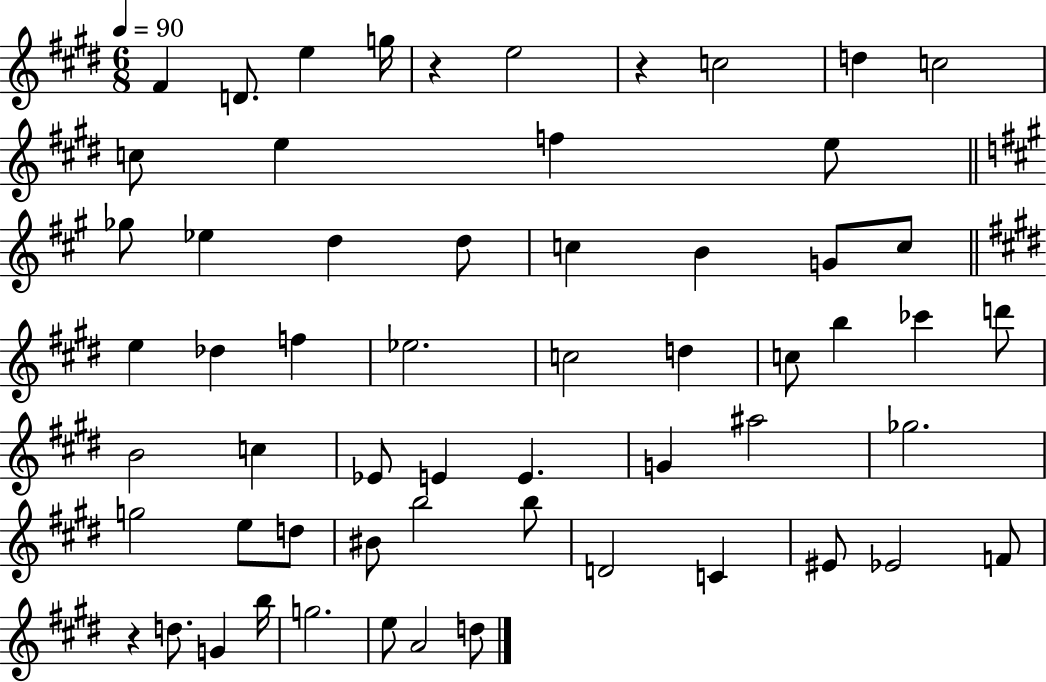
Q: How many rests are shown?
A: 3